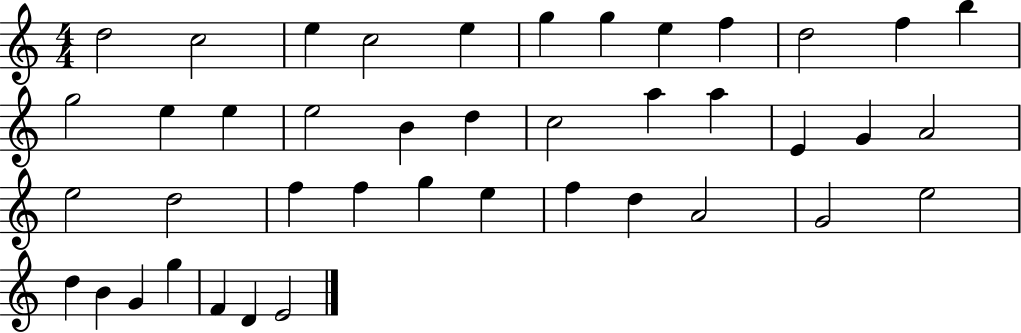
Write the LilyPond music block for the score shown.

{
  \clef treble
  \numericTimeSignature
  \time 4/4
  \key c \major
  d''2 c''2 | e''4 c''2 e''4 | g''4 g''4 e''4 f''4 | d''2 f''4 b''4 | \break g''2 e''4 e''4 | e''2 b'4 d''4 | c''2 a''4 a''4 | e'4 g'4 a'2 | \break e''2 d''2 | f''4 f''4 g''4 e''4 | f''4 d''4 a'2 | g'2 e''2 | \break d''4 b'4 g'4 g''4 | f'4 d'4 e'2 | \bar "|."
}